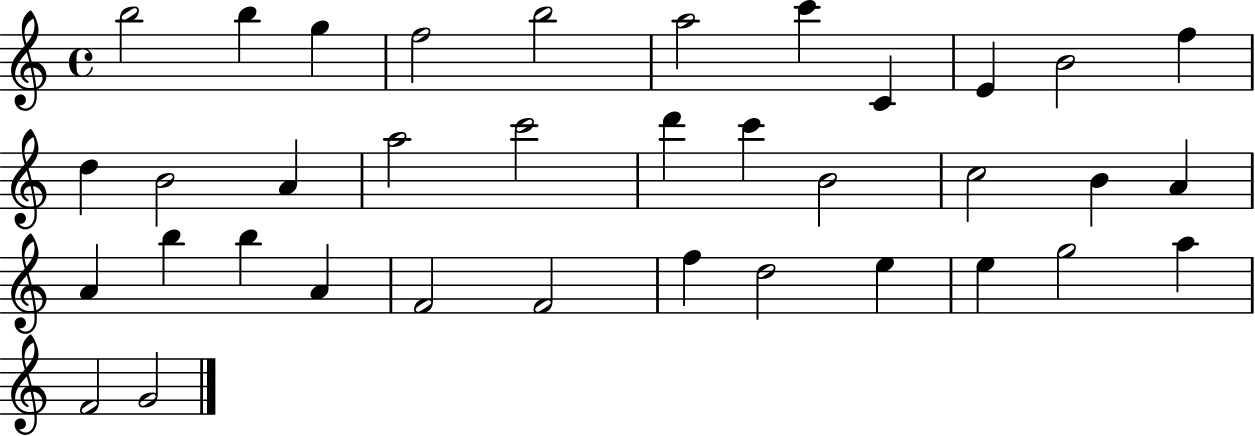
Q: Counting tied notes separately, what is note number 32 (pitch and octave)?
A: E5